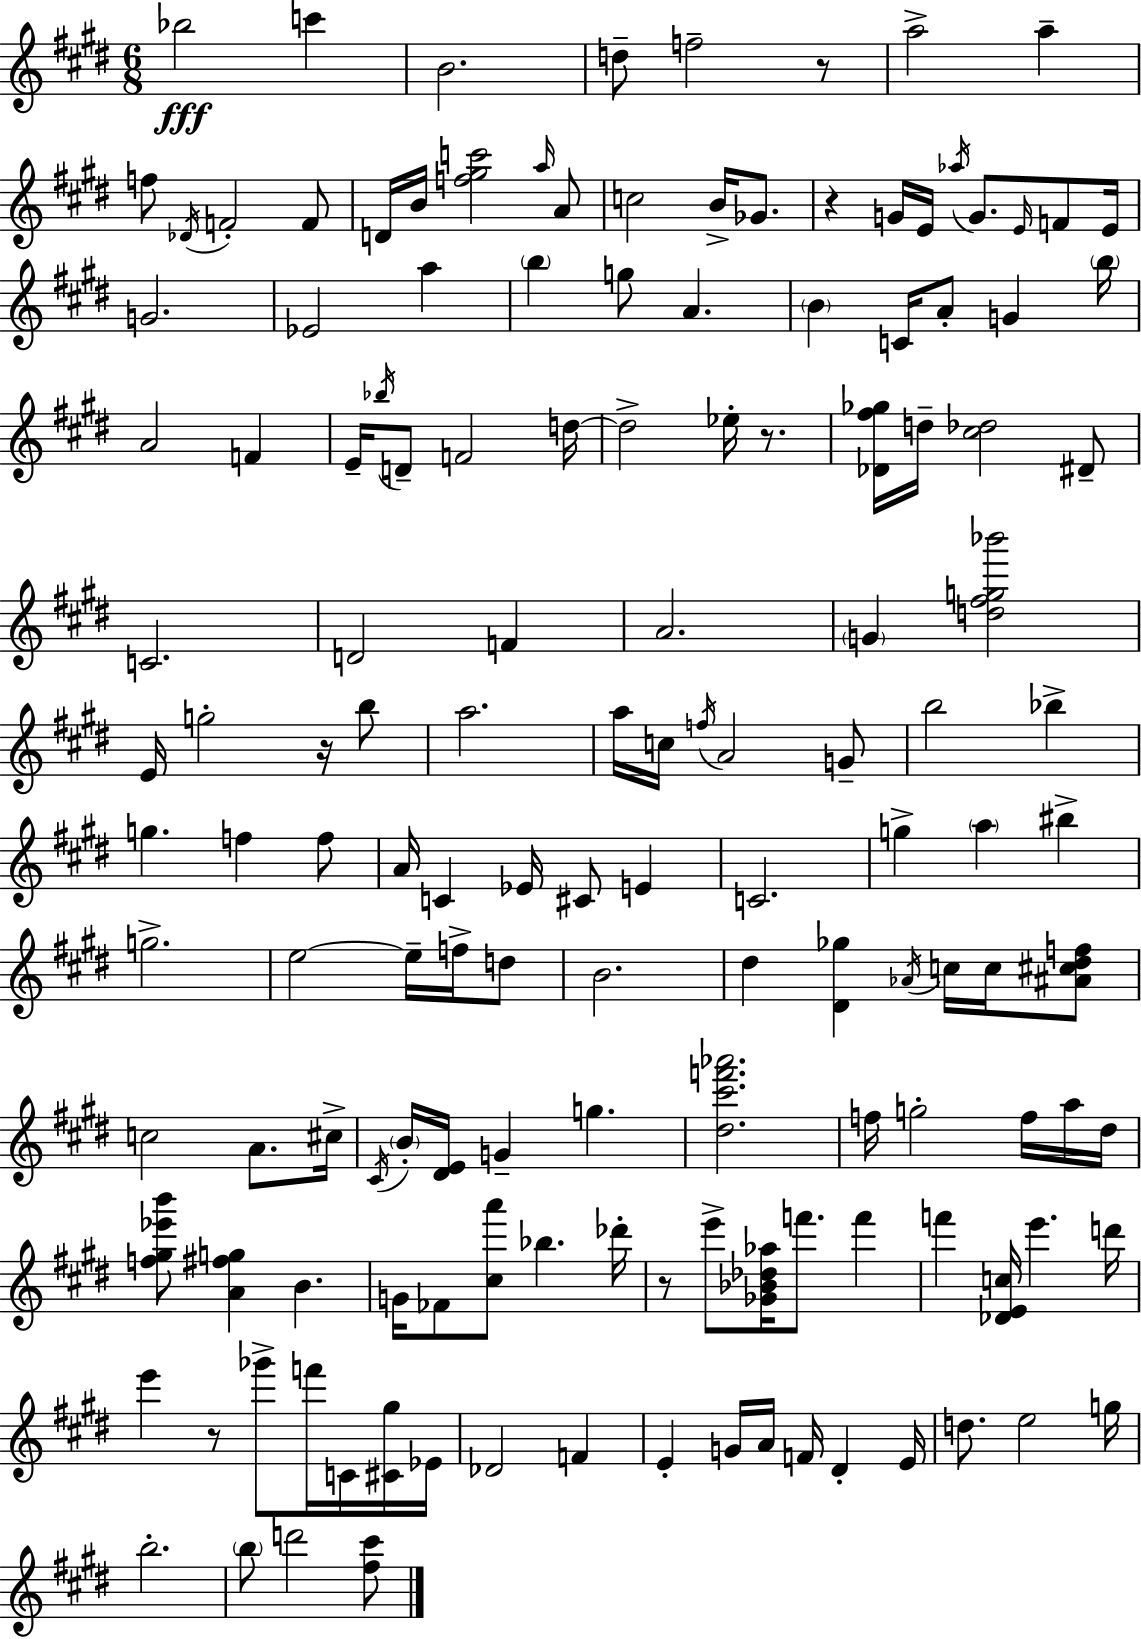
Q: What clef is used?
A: treble